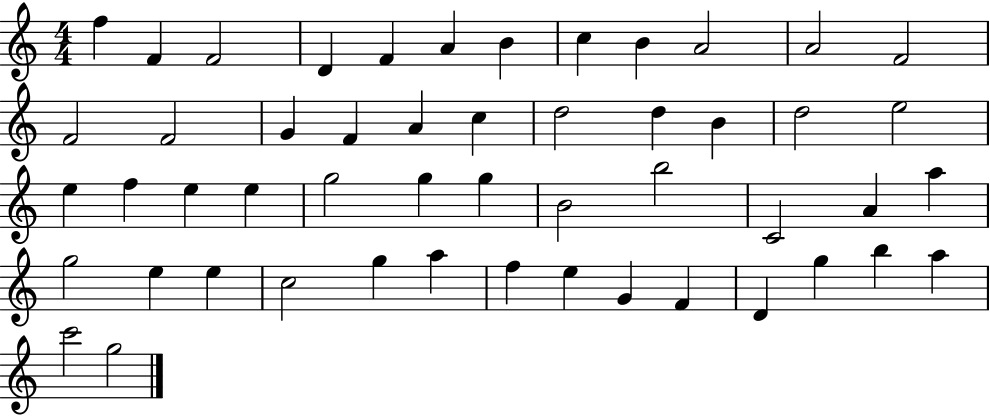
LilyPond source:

{
  \clef treble
  \numericTimeSignature
  \time 4/4
  \key c \major
  f''4 f'4 f'2 | d'4 f'4 a'4 b'4 | c''4 b'4 a'2 | a'2 f'2 | \break f'2 f'2 | g'4 f'4 a'4 c''4 | d''2 d''4 b'4 | d''2 e''2 | \break e''4 f''4 e''4 e''4 | g''2 g''4 g''4 | b'2 b''2 | c'2 a'4 a''4 | \break g''2 e''4 e''4 | c''2 g''4 a''4 | f''4 e''4 g'4 f'4 | d'4 g''4 b''4 a''4 | \break c'''2 g''2 | \bar "|."
}